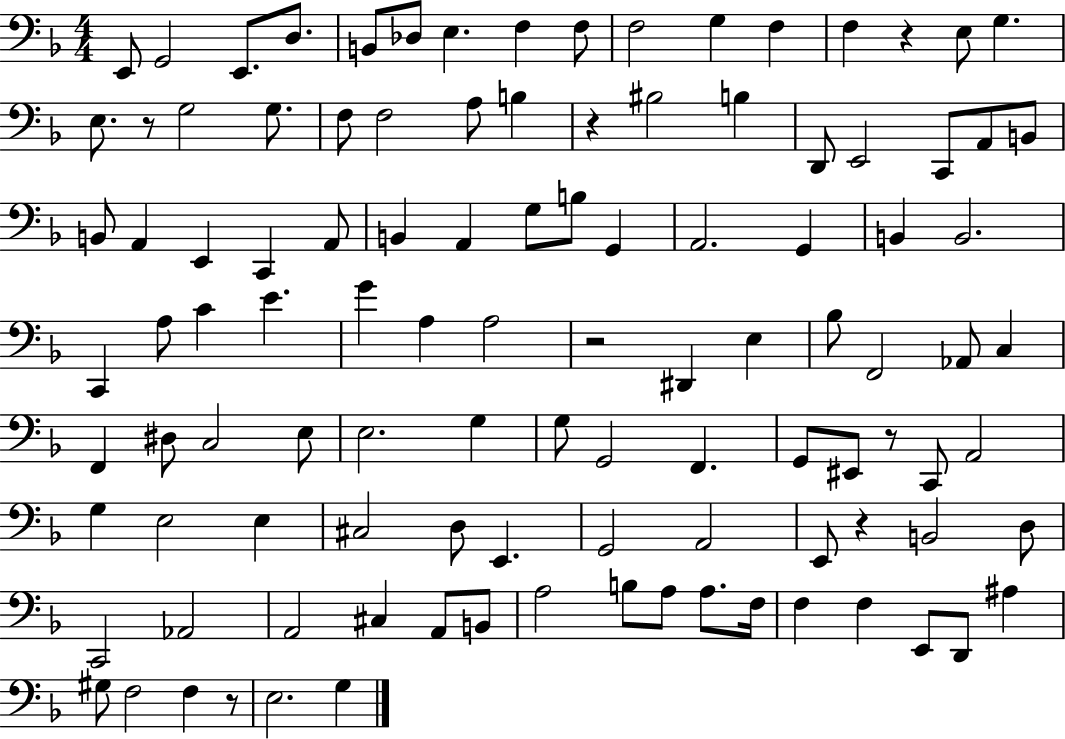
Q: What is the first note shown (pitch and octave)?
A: E2